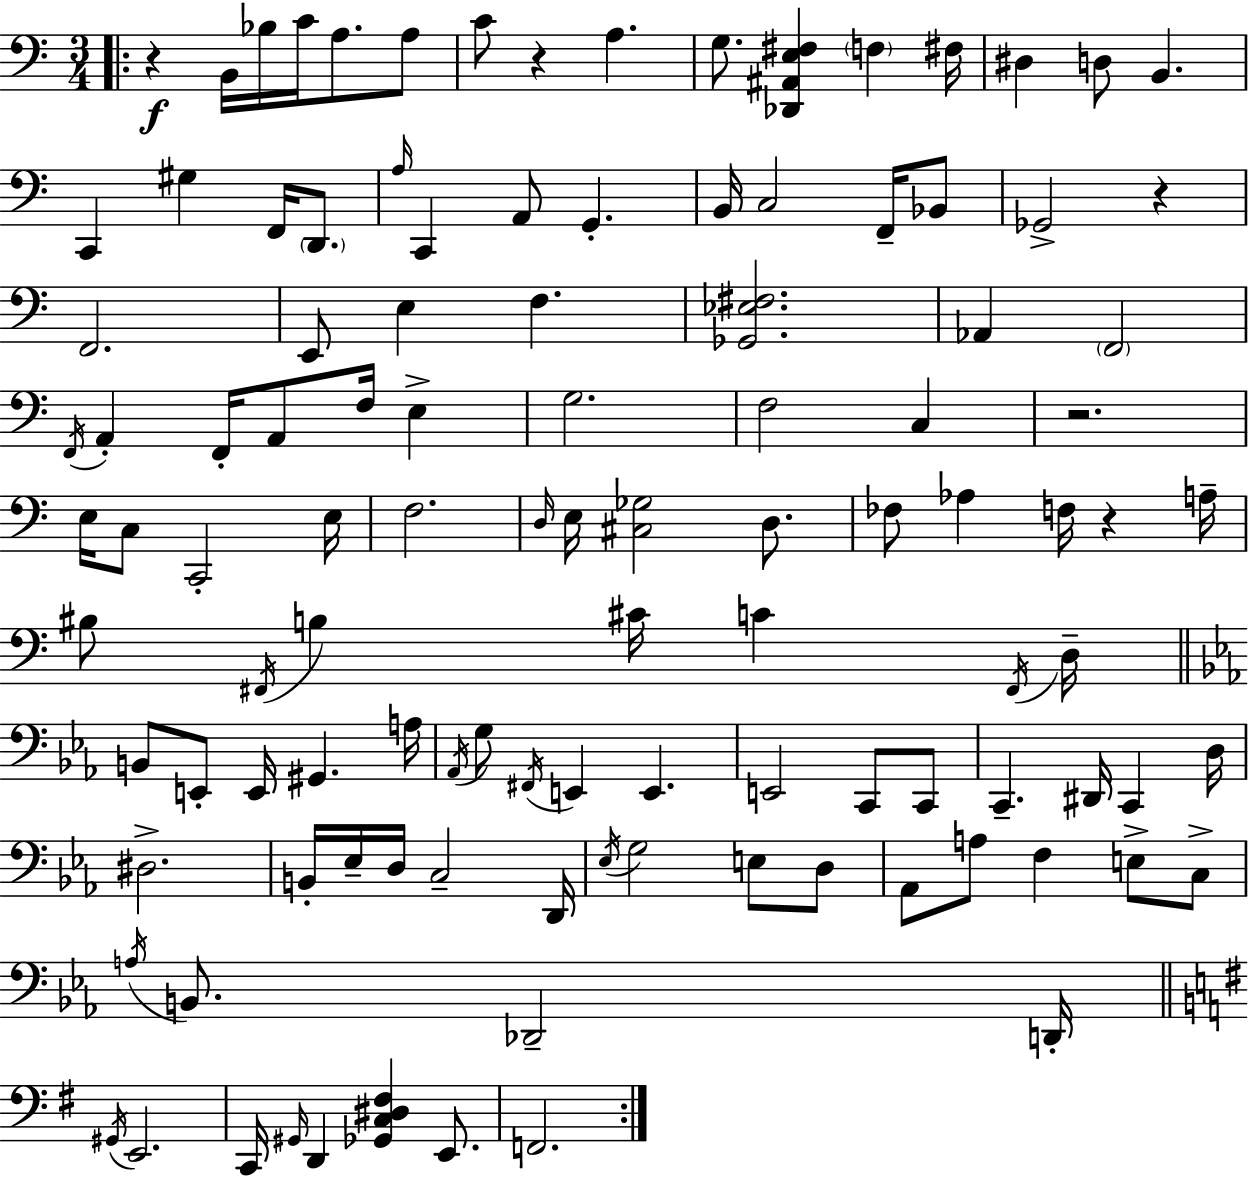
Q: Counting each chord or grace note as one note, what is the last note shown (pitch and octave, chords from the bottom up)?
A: F2